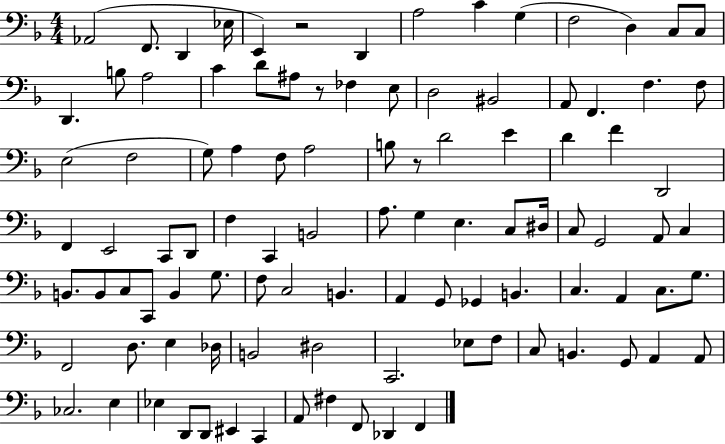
{
  \clef bass
  \numericTimeSignature
  \time 4/4
  \key f \major
  aes,2( f,8. d,4 ees16 | e,4) r2 d,4 | a2 c'4 g4( | f2 d4) c8 c8 | \break d,4. b8 a2 | c'4 d'8 ais8 r8 fes4 e8 | d2 bis,2 | a,8 f,4. f4. f8 | \break e2( f2 | g8) a4 f8 a2 | b8 r8 d'2 e'4 | d'4 f'4 d,2 | \break f,4 e,2 c,8 d,8 | f4 c,4 b,2 | a8. g4 e4. c8 dis16 | c8 g,2 a,8 c4 | \break b,8. b,8 c8 c,8 b,4 g8. | f8 c2 b,4. | a,4 g,8 ges,4 b,4. | c4. a,4 c8. g8. | \break f,2 d8. e4 des16 | b,2 dis2 | c,2. ees8 f8 | c8 b,4. g,8 a,4 a,8 | \break ces2. e4 | ees4 d,8 d,8 eis,4 c,4 | a,8 fis4 f,8 des,4 f,4 | \bar "|."
}